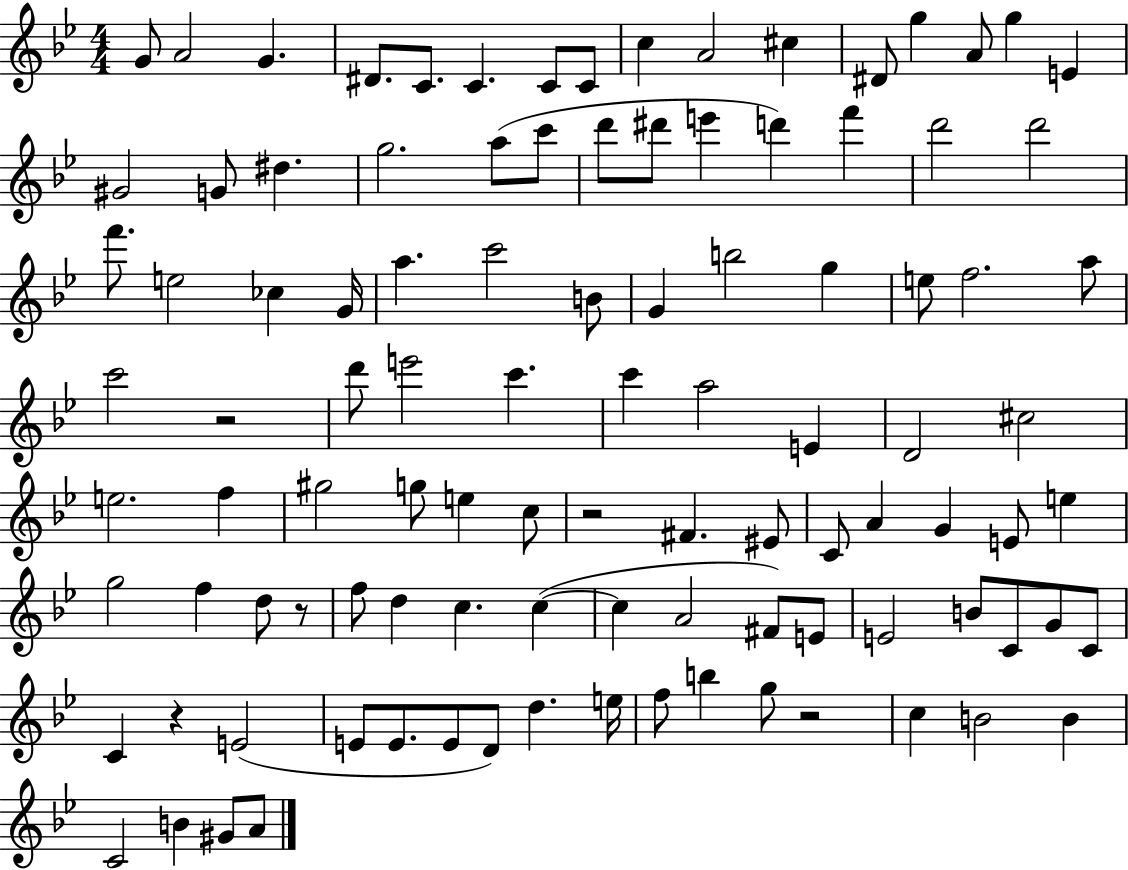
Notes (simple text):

G4/e A4/h G4/q. D#4/e. C4/e. C4/q. C4/e C4/e C5/q A4/h C#5/q D#4/e G5/q A4/e G5/q E4/q G#4/h G4/e D#5/q. G5/h. A5/e C6/e D6/e D#6/e E6/q D6/q F6/q D6/h D6/h F6/e. E5/h Cb5/q G4/s A5/q. C6/h B4/e G4/q B5/h G5/q E5/e F5/h. A5/e C6/h R/h D6/e E6/h C6/q. C6/q A5/h E4/q D4/h C#5/h E5/h. F5/q G#5/h G5/e E5/q C5/e R/h F#4/q. E#4/e C4/e A4/q G4/q E4/e E5/q G5/h F5/q D5/e R/e F5/e D5/q C5/q. C5/q C5/q A4/h F#4/e E4/e E4/h B4/e C4/e G4/e C4/e C4/q R/q E4/h E4/e E4/e. E4/e D4/e D5/q. E5/s F5/e B5/q G5/e R/h C5/q B4/h B4/q C4/h B4/q G#4/e A4/e